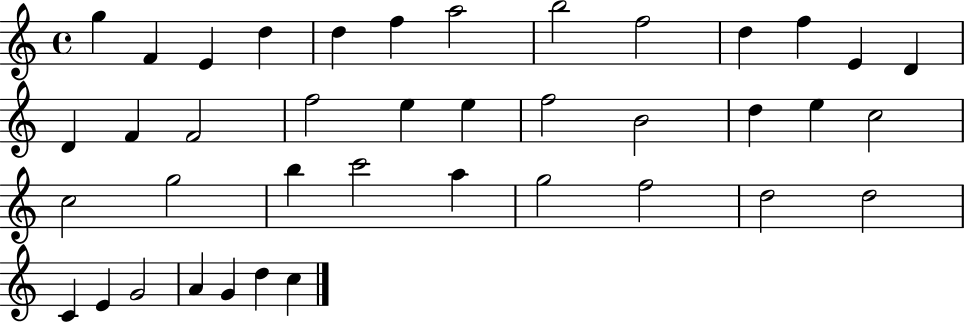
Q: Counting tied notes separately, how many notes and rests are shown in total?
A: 40